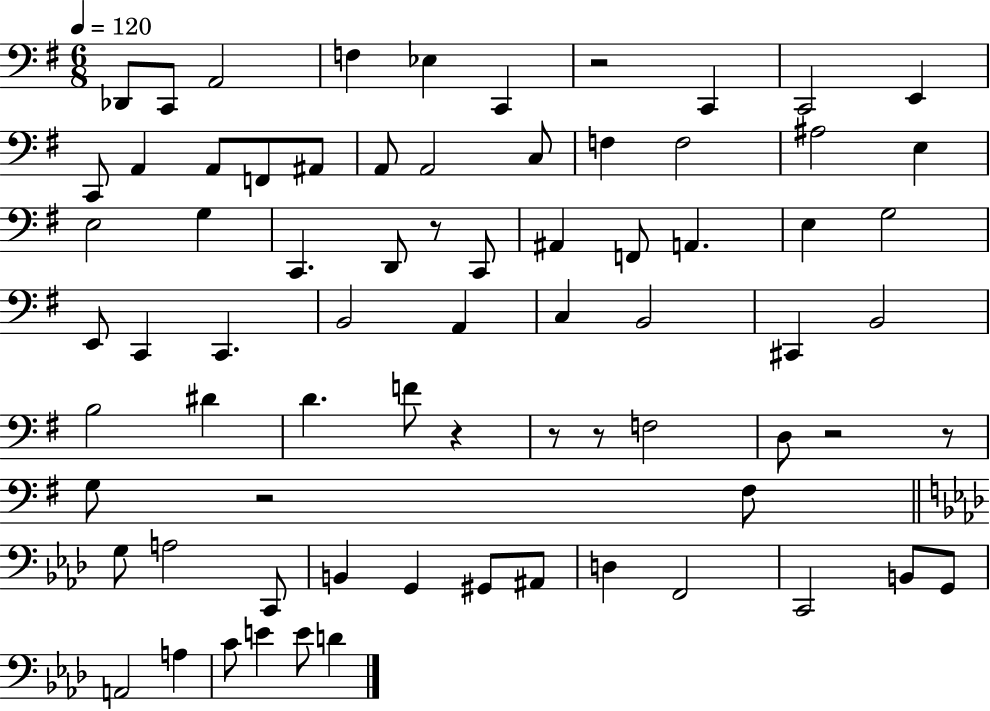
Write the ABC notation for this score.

X:1
T:
M:6/8
L:1/8
Q:1/4=120
K:G clef=bass
_D,, C,, A,,4 | =F,2 _E,2 C,,2 | z4 C,,2 | C,,4 E,,2 |
C,, A,,2 A,, =F,, ^A,, | A,, A,,4 C, | =F,2 =F,4 | ^A,4 E,2 |
E,4 G,2 | C,,3 D,, z C,, | ^A,,2 =F,, =A,,3 | E,2 G,4 |
E,, C,,2 C,,3 | B,,4 A,,2 | C,2 B,,4 | ^C,,2 B,,4 |
B,4 ^D2 | D3 =F z2 | z z =F,4 | D, z4 z |
G, z4 F, ||
K:Ab clef=bass
G, =A,4 C,, | =B,,2 G,,2 ^G,, ^A,, | =D,2 F,,4 | C,,4 =B,, G,, |
=A,,4 =A,2 | C =E2 =E =D2 |]